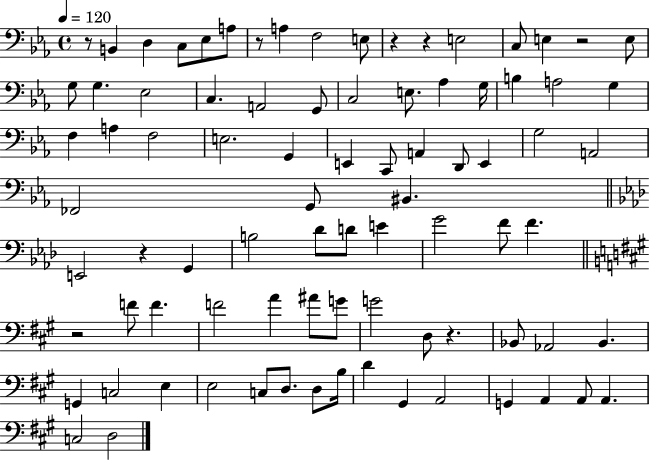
{
  \clef bass
  \time 4/4
  \defaultTimeSignature
  \key ees \major
  \tempo 4 = 120
  r8 b,4 d4 c8 ees8 a8 | r8 a4 f2 e8 | r4 r4 e2 | c8 e4 r2 e8 | \break g8 g4. ees2 | c4. a,2 g,8 | c2 e8. aes4 g16 | b4 a2 g4 | \break f4 a4 f2 | e2. g,4 | e,4 c,8 a,4 d,8 e,4 | g2 a,2 | \break fes,2 g,8 bis,4. | \bar "||" \break \key f \minor e,2 r4 g,4 | b2 des'8 d'8 e'4 | g'2 f'8 f'4. | \bar "||" \break \key a \major r2 f'8 f'4. | f'2 a'4 ais'8 g'8 | g'2 d8 r4. | bes,8 aes,2 bes,4. | \break g,4 c2 e4 | e2 c8 d8. d8 b16 | d'4 gis,4 a,2 | g,4 a,4 a,8 a,4. | \break c2 d2 | \bar "|."
}